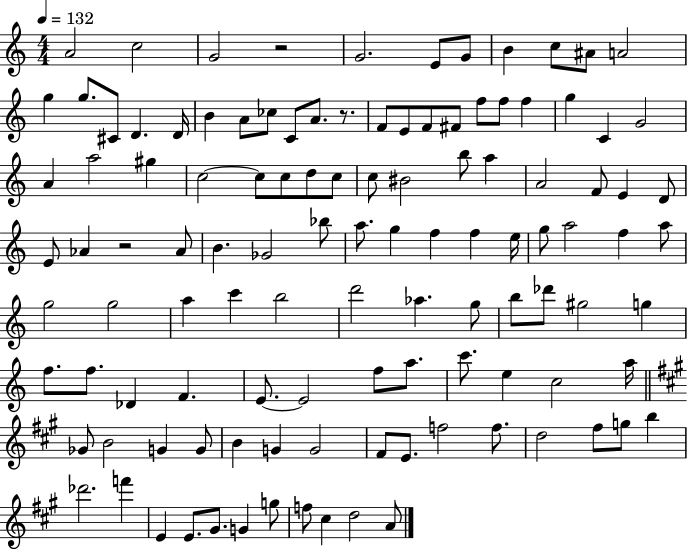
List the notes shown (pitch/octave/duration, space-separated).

A4/h C5/h G4/h R/h G4/h. E4/e G4/e B4/q C5/e A#4/e A4/h G5/q G5/e. C#4/e D4/q. D4/s B4/q A4/e Cb5/e C4/e A4/e. R/e. F4/e E4/e F4/e F#4/e F5/e F5/e F5/q G5/q C4/q G4/h A4/q A5/h G#5/q C5/h C5/e C5/e D5/e C5/e C5/e B#4/h B5/e A5/q A4/h F4/e E4/q D4/e E4/e Ab4/q R/h Ab4/e B4/q. Gb4/h Bb5/e A5/e. G5/q F5/q F5/q E5/s G5/e A5/h F5/q A5/e G5/h G5/h A5/q C6/q B5/h D6/h Ab5/q. G5/e B5/e Db6/e G#5/h G5/q F5/e. F5/e. Db4/q F4/q. E4/e. E4/h F5/e A5/e. C6/e. E5/q C5/h A5/s Gb4/e B4/h G4/q G4/e B4/q G4/q G4/h F#4/e E4/e. F5/h F5/e. D5/h F#5/e G5/e B5/q Db6/h. F6/q E4/q E4/e. G#4/e. G4/q G5/e F5/e C#5/q D5/h A4/e